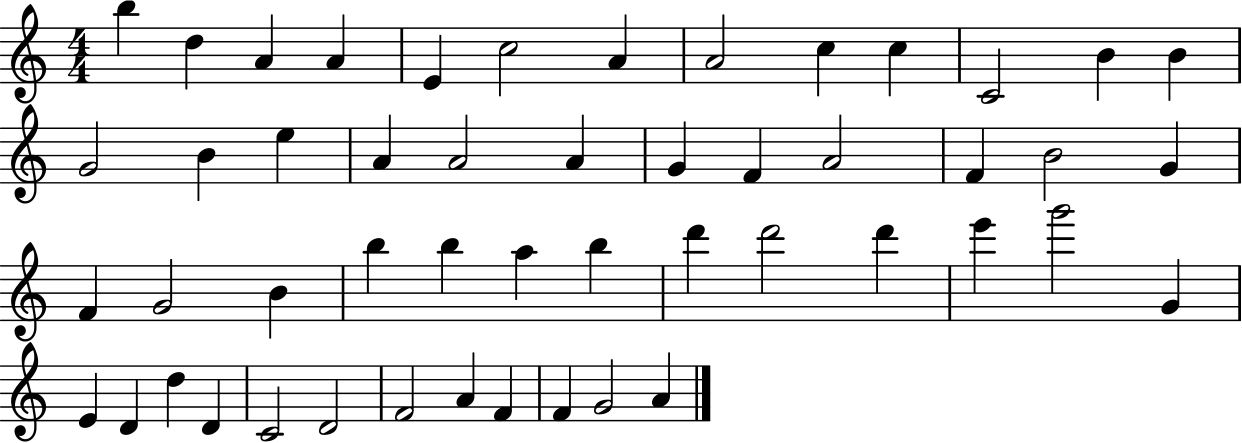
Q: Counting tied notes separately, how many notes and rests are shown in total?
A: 50